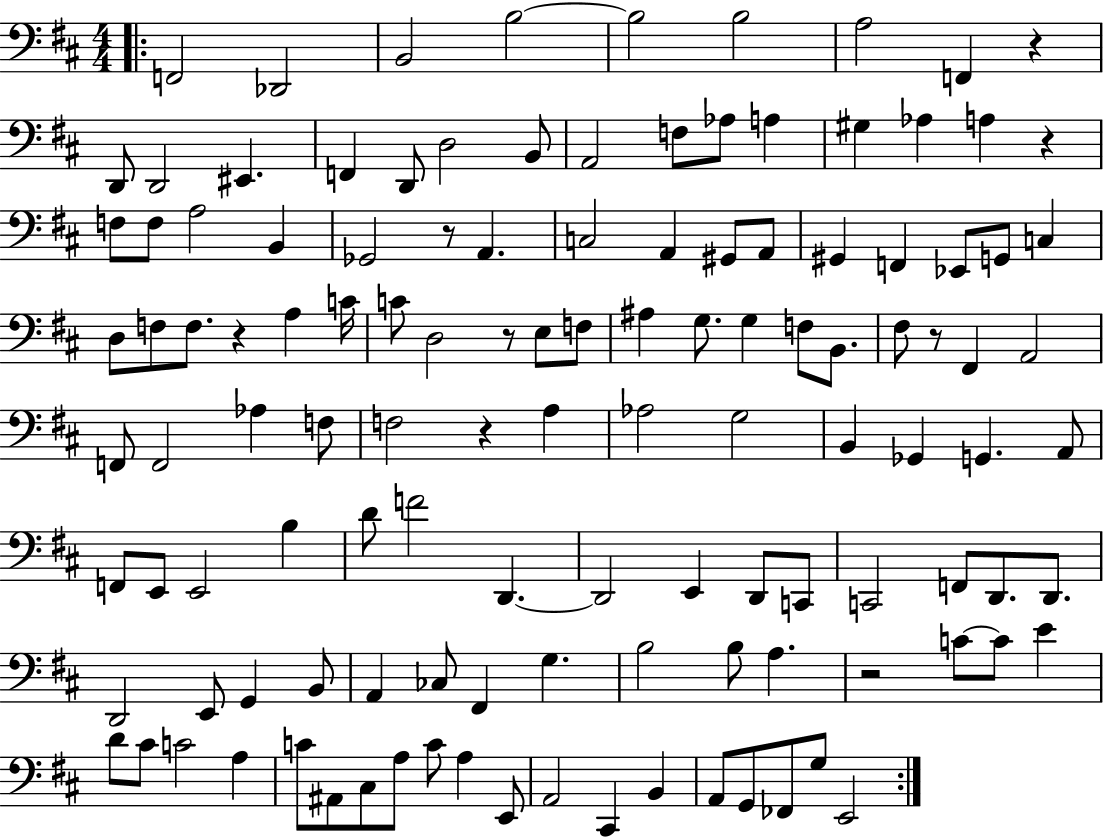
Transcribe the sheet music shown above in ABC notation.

X:1
T:
M:4/4
L:1/8
K:D clef=bass
|: =F,,4 _D,,4 | B,,4 B,4- | B,4 B,4 | A,4 =F,,2 z2 |
D,, D,,4 ^E,,3 | =F,,2 D,, D,4 B,, | A,,4 =F, _A, =A,2 | ^G,2 _A,2 =A,2 z2 |
=F, =F, A,4 B,,2 | _G,,4 z A,,3 | =C,4 A,,2 ^G,, A,, | ^G,,2 =F,,2 _E,, =G,, =C,2 |
D, =F, =F,3/2 z2 A,2 =C/2 | =C D,4 z E, =F, | ^A,2 G,3/2 G,2 =F, B,,3/2 | F, z F,,2 A,,4 |
=F,, =F,,4 _A,2 =F, | =F,4 z2 A,2 | _A,4 G,4 | B,,2 _G,,2 =G,,3 A,, |
=F,, E,, E,,4 B,2 | D =F4 D,,3- | D,,4 E,,2 D,, =C,, | =C,,4 =F,, D,,3/2 D,,3/2 |
D,,4 E,, G,,2 B,, | A,,2 _C, F,,2 G,3 | B,4 B, A,3 | z4 =C- =C E2 |
D C =C4 A,2 | =C ^A,, ^C, =A, =C =A,2 E,, | A,,4 C,,2 B,,2 | A,, G,, _F,, G, E,,4 :|